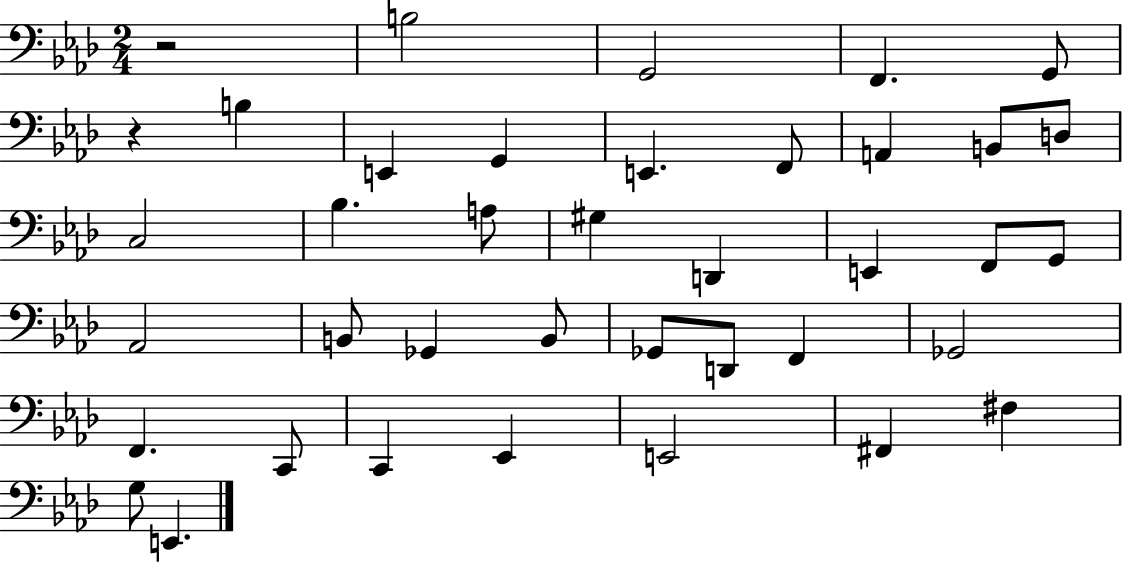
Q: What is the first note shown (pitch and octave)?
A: B3